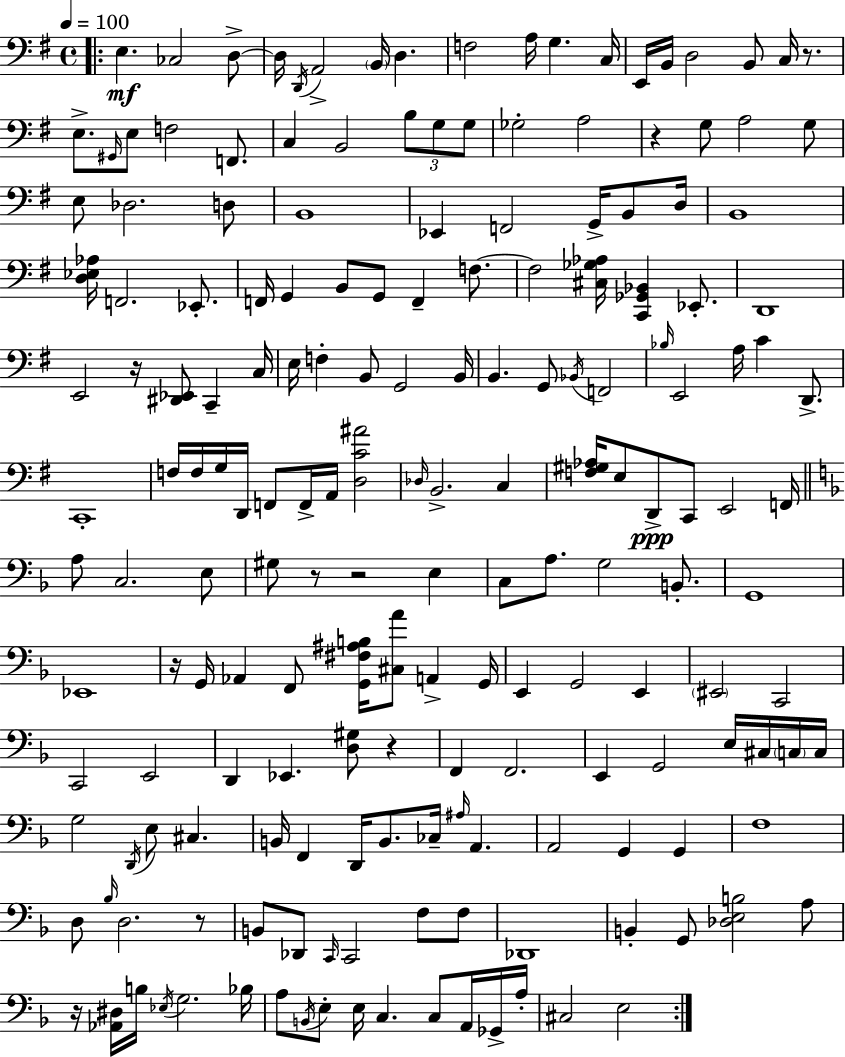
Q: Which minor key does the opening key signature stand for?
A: E minor